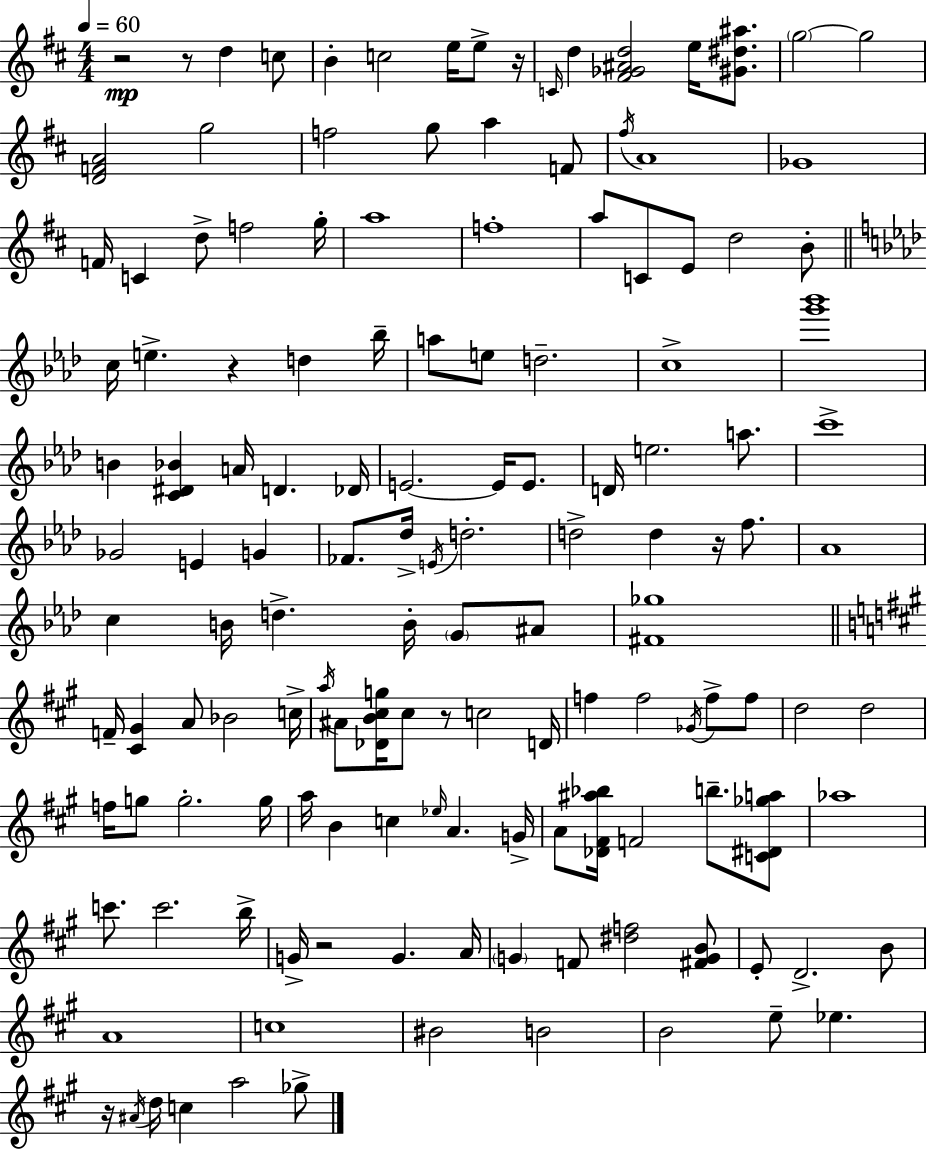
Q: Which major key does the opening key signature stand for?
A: D major